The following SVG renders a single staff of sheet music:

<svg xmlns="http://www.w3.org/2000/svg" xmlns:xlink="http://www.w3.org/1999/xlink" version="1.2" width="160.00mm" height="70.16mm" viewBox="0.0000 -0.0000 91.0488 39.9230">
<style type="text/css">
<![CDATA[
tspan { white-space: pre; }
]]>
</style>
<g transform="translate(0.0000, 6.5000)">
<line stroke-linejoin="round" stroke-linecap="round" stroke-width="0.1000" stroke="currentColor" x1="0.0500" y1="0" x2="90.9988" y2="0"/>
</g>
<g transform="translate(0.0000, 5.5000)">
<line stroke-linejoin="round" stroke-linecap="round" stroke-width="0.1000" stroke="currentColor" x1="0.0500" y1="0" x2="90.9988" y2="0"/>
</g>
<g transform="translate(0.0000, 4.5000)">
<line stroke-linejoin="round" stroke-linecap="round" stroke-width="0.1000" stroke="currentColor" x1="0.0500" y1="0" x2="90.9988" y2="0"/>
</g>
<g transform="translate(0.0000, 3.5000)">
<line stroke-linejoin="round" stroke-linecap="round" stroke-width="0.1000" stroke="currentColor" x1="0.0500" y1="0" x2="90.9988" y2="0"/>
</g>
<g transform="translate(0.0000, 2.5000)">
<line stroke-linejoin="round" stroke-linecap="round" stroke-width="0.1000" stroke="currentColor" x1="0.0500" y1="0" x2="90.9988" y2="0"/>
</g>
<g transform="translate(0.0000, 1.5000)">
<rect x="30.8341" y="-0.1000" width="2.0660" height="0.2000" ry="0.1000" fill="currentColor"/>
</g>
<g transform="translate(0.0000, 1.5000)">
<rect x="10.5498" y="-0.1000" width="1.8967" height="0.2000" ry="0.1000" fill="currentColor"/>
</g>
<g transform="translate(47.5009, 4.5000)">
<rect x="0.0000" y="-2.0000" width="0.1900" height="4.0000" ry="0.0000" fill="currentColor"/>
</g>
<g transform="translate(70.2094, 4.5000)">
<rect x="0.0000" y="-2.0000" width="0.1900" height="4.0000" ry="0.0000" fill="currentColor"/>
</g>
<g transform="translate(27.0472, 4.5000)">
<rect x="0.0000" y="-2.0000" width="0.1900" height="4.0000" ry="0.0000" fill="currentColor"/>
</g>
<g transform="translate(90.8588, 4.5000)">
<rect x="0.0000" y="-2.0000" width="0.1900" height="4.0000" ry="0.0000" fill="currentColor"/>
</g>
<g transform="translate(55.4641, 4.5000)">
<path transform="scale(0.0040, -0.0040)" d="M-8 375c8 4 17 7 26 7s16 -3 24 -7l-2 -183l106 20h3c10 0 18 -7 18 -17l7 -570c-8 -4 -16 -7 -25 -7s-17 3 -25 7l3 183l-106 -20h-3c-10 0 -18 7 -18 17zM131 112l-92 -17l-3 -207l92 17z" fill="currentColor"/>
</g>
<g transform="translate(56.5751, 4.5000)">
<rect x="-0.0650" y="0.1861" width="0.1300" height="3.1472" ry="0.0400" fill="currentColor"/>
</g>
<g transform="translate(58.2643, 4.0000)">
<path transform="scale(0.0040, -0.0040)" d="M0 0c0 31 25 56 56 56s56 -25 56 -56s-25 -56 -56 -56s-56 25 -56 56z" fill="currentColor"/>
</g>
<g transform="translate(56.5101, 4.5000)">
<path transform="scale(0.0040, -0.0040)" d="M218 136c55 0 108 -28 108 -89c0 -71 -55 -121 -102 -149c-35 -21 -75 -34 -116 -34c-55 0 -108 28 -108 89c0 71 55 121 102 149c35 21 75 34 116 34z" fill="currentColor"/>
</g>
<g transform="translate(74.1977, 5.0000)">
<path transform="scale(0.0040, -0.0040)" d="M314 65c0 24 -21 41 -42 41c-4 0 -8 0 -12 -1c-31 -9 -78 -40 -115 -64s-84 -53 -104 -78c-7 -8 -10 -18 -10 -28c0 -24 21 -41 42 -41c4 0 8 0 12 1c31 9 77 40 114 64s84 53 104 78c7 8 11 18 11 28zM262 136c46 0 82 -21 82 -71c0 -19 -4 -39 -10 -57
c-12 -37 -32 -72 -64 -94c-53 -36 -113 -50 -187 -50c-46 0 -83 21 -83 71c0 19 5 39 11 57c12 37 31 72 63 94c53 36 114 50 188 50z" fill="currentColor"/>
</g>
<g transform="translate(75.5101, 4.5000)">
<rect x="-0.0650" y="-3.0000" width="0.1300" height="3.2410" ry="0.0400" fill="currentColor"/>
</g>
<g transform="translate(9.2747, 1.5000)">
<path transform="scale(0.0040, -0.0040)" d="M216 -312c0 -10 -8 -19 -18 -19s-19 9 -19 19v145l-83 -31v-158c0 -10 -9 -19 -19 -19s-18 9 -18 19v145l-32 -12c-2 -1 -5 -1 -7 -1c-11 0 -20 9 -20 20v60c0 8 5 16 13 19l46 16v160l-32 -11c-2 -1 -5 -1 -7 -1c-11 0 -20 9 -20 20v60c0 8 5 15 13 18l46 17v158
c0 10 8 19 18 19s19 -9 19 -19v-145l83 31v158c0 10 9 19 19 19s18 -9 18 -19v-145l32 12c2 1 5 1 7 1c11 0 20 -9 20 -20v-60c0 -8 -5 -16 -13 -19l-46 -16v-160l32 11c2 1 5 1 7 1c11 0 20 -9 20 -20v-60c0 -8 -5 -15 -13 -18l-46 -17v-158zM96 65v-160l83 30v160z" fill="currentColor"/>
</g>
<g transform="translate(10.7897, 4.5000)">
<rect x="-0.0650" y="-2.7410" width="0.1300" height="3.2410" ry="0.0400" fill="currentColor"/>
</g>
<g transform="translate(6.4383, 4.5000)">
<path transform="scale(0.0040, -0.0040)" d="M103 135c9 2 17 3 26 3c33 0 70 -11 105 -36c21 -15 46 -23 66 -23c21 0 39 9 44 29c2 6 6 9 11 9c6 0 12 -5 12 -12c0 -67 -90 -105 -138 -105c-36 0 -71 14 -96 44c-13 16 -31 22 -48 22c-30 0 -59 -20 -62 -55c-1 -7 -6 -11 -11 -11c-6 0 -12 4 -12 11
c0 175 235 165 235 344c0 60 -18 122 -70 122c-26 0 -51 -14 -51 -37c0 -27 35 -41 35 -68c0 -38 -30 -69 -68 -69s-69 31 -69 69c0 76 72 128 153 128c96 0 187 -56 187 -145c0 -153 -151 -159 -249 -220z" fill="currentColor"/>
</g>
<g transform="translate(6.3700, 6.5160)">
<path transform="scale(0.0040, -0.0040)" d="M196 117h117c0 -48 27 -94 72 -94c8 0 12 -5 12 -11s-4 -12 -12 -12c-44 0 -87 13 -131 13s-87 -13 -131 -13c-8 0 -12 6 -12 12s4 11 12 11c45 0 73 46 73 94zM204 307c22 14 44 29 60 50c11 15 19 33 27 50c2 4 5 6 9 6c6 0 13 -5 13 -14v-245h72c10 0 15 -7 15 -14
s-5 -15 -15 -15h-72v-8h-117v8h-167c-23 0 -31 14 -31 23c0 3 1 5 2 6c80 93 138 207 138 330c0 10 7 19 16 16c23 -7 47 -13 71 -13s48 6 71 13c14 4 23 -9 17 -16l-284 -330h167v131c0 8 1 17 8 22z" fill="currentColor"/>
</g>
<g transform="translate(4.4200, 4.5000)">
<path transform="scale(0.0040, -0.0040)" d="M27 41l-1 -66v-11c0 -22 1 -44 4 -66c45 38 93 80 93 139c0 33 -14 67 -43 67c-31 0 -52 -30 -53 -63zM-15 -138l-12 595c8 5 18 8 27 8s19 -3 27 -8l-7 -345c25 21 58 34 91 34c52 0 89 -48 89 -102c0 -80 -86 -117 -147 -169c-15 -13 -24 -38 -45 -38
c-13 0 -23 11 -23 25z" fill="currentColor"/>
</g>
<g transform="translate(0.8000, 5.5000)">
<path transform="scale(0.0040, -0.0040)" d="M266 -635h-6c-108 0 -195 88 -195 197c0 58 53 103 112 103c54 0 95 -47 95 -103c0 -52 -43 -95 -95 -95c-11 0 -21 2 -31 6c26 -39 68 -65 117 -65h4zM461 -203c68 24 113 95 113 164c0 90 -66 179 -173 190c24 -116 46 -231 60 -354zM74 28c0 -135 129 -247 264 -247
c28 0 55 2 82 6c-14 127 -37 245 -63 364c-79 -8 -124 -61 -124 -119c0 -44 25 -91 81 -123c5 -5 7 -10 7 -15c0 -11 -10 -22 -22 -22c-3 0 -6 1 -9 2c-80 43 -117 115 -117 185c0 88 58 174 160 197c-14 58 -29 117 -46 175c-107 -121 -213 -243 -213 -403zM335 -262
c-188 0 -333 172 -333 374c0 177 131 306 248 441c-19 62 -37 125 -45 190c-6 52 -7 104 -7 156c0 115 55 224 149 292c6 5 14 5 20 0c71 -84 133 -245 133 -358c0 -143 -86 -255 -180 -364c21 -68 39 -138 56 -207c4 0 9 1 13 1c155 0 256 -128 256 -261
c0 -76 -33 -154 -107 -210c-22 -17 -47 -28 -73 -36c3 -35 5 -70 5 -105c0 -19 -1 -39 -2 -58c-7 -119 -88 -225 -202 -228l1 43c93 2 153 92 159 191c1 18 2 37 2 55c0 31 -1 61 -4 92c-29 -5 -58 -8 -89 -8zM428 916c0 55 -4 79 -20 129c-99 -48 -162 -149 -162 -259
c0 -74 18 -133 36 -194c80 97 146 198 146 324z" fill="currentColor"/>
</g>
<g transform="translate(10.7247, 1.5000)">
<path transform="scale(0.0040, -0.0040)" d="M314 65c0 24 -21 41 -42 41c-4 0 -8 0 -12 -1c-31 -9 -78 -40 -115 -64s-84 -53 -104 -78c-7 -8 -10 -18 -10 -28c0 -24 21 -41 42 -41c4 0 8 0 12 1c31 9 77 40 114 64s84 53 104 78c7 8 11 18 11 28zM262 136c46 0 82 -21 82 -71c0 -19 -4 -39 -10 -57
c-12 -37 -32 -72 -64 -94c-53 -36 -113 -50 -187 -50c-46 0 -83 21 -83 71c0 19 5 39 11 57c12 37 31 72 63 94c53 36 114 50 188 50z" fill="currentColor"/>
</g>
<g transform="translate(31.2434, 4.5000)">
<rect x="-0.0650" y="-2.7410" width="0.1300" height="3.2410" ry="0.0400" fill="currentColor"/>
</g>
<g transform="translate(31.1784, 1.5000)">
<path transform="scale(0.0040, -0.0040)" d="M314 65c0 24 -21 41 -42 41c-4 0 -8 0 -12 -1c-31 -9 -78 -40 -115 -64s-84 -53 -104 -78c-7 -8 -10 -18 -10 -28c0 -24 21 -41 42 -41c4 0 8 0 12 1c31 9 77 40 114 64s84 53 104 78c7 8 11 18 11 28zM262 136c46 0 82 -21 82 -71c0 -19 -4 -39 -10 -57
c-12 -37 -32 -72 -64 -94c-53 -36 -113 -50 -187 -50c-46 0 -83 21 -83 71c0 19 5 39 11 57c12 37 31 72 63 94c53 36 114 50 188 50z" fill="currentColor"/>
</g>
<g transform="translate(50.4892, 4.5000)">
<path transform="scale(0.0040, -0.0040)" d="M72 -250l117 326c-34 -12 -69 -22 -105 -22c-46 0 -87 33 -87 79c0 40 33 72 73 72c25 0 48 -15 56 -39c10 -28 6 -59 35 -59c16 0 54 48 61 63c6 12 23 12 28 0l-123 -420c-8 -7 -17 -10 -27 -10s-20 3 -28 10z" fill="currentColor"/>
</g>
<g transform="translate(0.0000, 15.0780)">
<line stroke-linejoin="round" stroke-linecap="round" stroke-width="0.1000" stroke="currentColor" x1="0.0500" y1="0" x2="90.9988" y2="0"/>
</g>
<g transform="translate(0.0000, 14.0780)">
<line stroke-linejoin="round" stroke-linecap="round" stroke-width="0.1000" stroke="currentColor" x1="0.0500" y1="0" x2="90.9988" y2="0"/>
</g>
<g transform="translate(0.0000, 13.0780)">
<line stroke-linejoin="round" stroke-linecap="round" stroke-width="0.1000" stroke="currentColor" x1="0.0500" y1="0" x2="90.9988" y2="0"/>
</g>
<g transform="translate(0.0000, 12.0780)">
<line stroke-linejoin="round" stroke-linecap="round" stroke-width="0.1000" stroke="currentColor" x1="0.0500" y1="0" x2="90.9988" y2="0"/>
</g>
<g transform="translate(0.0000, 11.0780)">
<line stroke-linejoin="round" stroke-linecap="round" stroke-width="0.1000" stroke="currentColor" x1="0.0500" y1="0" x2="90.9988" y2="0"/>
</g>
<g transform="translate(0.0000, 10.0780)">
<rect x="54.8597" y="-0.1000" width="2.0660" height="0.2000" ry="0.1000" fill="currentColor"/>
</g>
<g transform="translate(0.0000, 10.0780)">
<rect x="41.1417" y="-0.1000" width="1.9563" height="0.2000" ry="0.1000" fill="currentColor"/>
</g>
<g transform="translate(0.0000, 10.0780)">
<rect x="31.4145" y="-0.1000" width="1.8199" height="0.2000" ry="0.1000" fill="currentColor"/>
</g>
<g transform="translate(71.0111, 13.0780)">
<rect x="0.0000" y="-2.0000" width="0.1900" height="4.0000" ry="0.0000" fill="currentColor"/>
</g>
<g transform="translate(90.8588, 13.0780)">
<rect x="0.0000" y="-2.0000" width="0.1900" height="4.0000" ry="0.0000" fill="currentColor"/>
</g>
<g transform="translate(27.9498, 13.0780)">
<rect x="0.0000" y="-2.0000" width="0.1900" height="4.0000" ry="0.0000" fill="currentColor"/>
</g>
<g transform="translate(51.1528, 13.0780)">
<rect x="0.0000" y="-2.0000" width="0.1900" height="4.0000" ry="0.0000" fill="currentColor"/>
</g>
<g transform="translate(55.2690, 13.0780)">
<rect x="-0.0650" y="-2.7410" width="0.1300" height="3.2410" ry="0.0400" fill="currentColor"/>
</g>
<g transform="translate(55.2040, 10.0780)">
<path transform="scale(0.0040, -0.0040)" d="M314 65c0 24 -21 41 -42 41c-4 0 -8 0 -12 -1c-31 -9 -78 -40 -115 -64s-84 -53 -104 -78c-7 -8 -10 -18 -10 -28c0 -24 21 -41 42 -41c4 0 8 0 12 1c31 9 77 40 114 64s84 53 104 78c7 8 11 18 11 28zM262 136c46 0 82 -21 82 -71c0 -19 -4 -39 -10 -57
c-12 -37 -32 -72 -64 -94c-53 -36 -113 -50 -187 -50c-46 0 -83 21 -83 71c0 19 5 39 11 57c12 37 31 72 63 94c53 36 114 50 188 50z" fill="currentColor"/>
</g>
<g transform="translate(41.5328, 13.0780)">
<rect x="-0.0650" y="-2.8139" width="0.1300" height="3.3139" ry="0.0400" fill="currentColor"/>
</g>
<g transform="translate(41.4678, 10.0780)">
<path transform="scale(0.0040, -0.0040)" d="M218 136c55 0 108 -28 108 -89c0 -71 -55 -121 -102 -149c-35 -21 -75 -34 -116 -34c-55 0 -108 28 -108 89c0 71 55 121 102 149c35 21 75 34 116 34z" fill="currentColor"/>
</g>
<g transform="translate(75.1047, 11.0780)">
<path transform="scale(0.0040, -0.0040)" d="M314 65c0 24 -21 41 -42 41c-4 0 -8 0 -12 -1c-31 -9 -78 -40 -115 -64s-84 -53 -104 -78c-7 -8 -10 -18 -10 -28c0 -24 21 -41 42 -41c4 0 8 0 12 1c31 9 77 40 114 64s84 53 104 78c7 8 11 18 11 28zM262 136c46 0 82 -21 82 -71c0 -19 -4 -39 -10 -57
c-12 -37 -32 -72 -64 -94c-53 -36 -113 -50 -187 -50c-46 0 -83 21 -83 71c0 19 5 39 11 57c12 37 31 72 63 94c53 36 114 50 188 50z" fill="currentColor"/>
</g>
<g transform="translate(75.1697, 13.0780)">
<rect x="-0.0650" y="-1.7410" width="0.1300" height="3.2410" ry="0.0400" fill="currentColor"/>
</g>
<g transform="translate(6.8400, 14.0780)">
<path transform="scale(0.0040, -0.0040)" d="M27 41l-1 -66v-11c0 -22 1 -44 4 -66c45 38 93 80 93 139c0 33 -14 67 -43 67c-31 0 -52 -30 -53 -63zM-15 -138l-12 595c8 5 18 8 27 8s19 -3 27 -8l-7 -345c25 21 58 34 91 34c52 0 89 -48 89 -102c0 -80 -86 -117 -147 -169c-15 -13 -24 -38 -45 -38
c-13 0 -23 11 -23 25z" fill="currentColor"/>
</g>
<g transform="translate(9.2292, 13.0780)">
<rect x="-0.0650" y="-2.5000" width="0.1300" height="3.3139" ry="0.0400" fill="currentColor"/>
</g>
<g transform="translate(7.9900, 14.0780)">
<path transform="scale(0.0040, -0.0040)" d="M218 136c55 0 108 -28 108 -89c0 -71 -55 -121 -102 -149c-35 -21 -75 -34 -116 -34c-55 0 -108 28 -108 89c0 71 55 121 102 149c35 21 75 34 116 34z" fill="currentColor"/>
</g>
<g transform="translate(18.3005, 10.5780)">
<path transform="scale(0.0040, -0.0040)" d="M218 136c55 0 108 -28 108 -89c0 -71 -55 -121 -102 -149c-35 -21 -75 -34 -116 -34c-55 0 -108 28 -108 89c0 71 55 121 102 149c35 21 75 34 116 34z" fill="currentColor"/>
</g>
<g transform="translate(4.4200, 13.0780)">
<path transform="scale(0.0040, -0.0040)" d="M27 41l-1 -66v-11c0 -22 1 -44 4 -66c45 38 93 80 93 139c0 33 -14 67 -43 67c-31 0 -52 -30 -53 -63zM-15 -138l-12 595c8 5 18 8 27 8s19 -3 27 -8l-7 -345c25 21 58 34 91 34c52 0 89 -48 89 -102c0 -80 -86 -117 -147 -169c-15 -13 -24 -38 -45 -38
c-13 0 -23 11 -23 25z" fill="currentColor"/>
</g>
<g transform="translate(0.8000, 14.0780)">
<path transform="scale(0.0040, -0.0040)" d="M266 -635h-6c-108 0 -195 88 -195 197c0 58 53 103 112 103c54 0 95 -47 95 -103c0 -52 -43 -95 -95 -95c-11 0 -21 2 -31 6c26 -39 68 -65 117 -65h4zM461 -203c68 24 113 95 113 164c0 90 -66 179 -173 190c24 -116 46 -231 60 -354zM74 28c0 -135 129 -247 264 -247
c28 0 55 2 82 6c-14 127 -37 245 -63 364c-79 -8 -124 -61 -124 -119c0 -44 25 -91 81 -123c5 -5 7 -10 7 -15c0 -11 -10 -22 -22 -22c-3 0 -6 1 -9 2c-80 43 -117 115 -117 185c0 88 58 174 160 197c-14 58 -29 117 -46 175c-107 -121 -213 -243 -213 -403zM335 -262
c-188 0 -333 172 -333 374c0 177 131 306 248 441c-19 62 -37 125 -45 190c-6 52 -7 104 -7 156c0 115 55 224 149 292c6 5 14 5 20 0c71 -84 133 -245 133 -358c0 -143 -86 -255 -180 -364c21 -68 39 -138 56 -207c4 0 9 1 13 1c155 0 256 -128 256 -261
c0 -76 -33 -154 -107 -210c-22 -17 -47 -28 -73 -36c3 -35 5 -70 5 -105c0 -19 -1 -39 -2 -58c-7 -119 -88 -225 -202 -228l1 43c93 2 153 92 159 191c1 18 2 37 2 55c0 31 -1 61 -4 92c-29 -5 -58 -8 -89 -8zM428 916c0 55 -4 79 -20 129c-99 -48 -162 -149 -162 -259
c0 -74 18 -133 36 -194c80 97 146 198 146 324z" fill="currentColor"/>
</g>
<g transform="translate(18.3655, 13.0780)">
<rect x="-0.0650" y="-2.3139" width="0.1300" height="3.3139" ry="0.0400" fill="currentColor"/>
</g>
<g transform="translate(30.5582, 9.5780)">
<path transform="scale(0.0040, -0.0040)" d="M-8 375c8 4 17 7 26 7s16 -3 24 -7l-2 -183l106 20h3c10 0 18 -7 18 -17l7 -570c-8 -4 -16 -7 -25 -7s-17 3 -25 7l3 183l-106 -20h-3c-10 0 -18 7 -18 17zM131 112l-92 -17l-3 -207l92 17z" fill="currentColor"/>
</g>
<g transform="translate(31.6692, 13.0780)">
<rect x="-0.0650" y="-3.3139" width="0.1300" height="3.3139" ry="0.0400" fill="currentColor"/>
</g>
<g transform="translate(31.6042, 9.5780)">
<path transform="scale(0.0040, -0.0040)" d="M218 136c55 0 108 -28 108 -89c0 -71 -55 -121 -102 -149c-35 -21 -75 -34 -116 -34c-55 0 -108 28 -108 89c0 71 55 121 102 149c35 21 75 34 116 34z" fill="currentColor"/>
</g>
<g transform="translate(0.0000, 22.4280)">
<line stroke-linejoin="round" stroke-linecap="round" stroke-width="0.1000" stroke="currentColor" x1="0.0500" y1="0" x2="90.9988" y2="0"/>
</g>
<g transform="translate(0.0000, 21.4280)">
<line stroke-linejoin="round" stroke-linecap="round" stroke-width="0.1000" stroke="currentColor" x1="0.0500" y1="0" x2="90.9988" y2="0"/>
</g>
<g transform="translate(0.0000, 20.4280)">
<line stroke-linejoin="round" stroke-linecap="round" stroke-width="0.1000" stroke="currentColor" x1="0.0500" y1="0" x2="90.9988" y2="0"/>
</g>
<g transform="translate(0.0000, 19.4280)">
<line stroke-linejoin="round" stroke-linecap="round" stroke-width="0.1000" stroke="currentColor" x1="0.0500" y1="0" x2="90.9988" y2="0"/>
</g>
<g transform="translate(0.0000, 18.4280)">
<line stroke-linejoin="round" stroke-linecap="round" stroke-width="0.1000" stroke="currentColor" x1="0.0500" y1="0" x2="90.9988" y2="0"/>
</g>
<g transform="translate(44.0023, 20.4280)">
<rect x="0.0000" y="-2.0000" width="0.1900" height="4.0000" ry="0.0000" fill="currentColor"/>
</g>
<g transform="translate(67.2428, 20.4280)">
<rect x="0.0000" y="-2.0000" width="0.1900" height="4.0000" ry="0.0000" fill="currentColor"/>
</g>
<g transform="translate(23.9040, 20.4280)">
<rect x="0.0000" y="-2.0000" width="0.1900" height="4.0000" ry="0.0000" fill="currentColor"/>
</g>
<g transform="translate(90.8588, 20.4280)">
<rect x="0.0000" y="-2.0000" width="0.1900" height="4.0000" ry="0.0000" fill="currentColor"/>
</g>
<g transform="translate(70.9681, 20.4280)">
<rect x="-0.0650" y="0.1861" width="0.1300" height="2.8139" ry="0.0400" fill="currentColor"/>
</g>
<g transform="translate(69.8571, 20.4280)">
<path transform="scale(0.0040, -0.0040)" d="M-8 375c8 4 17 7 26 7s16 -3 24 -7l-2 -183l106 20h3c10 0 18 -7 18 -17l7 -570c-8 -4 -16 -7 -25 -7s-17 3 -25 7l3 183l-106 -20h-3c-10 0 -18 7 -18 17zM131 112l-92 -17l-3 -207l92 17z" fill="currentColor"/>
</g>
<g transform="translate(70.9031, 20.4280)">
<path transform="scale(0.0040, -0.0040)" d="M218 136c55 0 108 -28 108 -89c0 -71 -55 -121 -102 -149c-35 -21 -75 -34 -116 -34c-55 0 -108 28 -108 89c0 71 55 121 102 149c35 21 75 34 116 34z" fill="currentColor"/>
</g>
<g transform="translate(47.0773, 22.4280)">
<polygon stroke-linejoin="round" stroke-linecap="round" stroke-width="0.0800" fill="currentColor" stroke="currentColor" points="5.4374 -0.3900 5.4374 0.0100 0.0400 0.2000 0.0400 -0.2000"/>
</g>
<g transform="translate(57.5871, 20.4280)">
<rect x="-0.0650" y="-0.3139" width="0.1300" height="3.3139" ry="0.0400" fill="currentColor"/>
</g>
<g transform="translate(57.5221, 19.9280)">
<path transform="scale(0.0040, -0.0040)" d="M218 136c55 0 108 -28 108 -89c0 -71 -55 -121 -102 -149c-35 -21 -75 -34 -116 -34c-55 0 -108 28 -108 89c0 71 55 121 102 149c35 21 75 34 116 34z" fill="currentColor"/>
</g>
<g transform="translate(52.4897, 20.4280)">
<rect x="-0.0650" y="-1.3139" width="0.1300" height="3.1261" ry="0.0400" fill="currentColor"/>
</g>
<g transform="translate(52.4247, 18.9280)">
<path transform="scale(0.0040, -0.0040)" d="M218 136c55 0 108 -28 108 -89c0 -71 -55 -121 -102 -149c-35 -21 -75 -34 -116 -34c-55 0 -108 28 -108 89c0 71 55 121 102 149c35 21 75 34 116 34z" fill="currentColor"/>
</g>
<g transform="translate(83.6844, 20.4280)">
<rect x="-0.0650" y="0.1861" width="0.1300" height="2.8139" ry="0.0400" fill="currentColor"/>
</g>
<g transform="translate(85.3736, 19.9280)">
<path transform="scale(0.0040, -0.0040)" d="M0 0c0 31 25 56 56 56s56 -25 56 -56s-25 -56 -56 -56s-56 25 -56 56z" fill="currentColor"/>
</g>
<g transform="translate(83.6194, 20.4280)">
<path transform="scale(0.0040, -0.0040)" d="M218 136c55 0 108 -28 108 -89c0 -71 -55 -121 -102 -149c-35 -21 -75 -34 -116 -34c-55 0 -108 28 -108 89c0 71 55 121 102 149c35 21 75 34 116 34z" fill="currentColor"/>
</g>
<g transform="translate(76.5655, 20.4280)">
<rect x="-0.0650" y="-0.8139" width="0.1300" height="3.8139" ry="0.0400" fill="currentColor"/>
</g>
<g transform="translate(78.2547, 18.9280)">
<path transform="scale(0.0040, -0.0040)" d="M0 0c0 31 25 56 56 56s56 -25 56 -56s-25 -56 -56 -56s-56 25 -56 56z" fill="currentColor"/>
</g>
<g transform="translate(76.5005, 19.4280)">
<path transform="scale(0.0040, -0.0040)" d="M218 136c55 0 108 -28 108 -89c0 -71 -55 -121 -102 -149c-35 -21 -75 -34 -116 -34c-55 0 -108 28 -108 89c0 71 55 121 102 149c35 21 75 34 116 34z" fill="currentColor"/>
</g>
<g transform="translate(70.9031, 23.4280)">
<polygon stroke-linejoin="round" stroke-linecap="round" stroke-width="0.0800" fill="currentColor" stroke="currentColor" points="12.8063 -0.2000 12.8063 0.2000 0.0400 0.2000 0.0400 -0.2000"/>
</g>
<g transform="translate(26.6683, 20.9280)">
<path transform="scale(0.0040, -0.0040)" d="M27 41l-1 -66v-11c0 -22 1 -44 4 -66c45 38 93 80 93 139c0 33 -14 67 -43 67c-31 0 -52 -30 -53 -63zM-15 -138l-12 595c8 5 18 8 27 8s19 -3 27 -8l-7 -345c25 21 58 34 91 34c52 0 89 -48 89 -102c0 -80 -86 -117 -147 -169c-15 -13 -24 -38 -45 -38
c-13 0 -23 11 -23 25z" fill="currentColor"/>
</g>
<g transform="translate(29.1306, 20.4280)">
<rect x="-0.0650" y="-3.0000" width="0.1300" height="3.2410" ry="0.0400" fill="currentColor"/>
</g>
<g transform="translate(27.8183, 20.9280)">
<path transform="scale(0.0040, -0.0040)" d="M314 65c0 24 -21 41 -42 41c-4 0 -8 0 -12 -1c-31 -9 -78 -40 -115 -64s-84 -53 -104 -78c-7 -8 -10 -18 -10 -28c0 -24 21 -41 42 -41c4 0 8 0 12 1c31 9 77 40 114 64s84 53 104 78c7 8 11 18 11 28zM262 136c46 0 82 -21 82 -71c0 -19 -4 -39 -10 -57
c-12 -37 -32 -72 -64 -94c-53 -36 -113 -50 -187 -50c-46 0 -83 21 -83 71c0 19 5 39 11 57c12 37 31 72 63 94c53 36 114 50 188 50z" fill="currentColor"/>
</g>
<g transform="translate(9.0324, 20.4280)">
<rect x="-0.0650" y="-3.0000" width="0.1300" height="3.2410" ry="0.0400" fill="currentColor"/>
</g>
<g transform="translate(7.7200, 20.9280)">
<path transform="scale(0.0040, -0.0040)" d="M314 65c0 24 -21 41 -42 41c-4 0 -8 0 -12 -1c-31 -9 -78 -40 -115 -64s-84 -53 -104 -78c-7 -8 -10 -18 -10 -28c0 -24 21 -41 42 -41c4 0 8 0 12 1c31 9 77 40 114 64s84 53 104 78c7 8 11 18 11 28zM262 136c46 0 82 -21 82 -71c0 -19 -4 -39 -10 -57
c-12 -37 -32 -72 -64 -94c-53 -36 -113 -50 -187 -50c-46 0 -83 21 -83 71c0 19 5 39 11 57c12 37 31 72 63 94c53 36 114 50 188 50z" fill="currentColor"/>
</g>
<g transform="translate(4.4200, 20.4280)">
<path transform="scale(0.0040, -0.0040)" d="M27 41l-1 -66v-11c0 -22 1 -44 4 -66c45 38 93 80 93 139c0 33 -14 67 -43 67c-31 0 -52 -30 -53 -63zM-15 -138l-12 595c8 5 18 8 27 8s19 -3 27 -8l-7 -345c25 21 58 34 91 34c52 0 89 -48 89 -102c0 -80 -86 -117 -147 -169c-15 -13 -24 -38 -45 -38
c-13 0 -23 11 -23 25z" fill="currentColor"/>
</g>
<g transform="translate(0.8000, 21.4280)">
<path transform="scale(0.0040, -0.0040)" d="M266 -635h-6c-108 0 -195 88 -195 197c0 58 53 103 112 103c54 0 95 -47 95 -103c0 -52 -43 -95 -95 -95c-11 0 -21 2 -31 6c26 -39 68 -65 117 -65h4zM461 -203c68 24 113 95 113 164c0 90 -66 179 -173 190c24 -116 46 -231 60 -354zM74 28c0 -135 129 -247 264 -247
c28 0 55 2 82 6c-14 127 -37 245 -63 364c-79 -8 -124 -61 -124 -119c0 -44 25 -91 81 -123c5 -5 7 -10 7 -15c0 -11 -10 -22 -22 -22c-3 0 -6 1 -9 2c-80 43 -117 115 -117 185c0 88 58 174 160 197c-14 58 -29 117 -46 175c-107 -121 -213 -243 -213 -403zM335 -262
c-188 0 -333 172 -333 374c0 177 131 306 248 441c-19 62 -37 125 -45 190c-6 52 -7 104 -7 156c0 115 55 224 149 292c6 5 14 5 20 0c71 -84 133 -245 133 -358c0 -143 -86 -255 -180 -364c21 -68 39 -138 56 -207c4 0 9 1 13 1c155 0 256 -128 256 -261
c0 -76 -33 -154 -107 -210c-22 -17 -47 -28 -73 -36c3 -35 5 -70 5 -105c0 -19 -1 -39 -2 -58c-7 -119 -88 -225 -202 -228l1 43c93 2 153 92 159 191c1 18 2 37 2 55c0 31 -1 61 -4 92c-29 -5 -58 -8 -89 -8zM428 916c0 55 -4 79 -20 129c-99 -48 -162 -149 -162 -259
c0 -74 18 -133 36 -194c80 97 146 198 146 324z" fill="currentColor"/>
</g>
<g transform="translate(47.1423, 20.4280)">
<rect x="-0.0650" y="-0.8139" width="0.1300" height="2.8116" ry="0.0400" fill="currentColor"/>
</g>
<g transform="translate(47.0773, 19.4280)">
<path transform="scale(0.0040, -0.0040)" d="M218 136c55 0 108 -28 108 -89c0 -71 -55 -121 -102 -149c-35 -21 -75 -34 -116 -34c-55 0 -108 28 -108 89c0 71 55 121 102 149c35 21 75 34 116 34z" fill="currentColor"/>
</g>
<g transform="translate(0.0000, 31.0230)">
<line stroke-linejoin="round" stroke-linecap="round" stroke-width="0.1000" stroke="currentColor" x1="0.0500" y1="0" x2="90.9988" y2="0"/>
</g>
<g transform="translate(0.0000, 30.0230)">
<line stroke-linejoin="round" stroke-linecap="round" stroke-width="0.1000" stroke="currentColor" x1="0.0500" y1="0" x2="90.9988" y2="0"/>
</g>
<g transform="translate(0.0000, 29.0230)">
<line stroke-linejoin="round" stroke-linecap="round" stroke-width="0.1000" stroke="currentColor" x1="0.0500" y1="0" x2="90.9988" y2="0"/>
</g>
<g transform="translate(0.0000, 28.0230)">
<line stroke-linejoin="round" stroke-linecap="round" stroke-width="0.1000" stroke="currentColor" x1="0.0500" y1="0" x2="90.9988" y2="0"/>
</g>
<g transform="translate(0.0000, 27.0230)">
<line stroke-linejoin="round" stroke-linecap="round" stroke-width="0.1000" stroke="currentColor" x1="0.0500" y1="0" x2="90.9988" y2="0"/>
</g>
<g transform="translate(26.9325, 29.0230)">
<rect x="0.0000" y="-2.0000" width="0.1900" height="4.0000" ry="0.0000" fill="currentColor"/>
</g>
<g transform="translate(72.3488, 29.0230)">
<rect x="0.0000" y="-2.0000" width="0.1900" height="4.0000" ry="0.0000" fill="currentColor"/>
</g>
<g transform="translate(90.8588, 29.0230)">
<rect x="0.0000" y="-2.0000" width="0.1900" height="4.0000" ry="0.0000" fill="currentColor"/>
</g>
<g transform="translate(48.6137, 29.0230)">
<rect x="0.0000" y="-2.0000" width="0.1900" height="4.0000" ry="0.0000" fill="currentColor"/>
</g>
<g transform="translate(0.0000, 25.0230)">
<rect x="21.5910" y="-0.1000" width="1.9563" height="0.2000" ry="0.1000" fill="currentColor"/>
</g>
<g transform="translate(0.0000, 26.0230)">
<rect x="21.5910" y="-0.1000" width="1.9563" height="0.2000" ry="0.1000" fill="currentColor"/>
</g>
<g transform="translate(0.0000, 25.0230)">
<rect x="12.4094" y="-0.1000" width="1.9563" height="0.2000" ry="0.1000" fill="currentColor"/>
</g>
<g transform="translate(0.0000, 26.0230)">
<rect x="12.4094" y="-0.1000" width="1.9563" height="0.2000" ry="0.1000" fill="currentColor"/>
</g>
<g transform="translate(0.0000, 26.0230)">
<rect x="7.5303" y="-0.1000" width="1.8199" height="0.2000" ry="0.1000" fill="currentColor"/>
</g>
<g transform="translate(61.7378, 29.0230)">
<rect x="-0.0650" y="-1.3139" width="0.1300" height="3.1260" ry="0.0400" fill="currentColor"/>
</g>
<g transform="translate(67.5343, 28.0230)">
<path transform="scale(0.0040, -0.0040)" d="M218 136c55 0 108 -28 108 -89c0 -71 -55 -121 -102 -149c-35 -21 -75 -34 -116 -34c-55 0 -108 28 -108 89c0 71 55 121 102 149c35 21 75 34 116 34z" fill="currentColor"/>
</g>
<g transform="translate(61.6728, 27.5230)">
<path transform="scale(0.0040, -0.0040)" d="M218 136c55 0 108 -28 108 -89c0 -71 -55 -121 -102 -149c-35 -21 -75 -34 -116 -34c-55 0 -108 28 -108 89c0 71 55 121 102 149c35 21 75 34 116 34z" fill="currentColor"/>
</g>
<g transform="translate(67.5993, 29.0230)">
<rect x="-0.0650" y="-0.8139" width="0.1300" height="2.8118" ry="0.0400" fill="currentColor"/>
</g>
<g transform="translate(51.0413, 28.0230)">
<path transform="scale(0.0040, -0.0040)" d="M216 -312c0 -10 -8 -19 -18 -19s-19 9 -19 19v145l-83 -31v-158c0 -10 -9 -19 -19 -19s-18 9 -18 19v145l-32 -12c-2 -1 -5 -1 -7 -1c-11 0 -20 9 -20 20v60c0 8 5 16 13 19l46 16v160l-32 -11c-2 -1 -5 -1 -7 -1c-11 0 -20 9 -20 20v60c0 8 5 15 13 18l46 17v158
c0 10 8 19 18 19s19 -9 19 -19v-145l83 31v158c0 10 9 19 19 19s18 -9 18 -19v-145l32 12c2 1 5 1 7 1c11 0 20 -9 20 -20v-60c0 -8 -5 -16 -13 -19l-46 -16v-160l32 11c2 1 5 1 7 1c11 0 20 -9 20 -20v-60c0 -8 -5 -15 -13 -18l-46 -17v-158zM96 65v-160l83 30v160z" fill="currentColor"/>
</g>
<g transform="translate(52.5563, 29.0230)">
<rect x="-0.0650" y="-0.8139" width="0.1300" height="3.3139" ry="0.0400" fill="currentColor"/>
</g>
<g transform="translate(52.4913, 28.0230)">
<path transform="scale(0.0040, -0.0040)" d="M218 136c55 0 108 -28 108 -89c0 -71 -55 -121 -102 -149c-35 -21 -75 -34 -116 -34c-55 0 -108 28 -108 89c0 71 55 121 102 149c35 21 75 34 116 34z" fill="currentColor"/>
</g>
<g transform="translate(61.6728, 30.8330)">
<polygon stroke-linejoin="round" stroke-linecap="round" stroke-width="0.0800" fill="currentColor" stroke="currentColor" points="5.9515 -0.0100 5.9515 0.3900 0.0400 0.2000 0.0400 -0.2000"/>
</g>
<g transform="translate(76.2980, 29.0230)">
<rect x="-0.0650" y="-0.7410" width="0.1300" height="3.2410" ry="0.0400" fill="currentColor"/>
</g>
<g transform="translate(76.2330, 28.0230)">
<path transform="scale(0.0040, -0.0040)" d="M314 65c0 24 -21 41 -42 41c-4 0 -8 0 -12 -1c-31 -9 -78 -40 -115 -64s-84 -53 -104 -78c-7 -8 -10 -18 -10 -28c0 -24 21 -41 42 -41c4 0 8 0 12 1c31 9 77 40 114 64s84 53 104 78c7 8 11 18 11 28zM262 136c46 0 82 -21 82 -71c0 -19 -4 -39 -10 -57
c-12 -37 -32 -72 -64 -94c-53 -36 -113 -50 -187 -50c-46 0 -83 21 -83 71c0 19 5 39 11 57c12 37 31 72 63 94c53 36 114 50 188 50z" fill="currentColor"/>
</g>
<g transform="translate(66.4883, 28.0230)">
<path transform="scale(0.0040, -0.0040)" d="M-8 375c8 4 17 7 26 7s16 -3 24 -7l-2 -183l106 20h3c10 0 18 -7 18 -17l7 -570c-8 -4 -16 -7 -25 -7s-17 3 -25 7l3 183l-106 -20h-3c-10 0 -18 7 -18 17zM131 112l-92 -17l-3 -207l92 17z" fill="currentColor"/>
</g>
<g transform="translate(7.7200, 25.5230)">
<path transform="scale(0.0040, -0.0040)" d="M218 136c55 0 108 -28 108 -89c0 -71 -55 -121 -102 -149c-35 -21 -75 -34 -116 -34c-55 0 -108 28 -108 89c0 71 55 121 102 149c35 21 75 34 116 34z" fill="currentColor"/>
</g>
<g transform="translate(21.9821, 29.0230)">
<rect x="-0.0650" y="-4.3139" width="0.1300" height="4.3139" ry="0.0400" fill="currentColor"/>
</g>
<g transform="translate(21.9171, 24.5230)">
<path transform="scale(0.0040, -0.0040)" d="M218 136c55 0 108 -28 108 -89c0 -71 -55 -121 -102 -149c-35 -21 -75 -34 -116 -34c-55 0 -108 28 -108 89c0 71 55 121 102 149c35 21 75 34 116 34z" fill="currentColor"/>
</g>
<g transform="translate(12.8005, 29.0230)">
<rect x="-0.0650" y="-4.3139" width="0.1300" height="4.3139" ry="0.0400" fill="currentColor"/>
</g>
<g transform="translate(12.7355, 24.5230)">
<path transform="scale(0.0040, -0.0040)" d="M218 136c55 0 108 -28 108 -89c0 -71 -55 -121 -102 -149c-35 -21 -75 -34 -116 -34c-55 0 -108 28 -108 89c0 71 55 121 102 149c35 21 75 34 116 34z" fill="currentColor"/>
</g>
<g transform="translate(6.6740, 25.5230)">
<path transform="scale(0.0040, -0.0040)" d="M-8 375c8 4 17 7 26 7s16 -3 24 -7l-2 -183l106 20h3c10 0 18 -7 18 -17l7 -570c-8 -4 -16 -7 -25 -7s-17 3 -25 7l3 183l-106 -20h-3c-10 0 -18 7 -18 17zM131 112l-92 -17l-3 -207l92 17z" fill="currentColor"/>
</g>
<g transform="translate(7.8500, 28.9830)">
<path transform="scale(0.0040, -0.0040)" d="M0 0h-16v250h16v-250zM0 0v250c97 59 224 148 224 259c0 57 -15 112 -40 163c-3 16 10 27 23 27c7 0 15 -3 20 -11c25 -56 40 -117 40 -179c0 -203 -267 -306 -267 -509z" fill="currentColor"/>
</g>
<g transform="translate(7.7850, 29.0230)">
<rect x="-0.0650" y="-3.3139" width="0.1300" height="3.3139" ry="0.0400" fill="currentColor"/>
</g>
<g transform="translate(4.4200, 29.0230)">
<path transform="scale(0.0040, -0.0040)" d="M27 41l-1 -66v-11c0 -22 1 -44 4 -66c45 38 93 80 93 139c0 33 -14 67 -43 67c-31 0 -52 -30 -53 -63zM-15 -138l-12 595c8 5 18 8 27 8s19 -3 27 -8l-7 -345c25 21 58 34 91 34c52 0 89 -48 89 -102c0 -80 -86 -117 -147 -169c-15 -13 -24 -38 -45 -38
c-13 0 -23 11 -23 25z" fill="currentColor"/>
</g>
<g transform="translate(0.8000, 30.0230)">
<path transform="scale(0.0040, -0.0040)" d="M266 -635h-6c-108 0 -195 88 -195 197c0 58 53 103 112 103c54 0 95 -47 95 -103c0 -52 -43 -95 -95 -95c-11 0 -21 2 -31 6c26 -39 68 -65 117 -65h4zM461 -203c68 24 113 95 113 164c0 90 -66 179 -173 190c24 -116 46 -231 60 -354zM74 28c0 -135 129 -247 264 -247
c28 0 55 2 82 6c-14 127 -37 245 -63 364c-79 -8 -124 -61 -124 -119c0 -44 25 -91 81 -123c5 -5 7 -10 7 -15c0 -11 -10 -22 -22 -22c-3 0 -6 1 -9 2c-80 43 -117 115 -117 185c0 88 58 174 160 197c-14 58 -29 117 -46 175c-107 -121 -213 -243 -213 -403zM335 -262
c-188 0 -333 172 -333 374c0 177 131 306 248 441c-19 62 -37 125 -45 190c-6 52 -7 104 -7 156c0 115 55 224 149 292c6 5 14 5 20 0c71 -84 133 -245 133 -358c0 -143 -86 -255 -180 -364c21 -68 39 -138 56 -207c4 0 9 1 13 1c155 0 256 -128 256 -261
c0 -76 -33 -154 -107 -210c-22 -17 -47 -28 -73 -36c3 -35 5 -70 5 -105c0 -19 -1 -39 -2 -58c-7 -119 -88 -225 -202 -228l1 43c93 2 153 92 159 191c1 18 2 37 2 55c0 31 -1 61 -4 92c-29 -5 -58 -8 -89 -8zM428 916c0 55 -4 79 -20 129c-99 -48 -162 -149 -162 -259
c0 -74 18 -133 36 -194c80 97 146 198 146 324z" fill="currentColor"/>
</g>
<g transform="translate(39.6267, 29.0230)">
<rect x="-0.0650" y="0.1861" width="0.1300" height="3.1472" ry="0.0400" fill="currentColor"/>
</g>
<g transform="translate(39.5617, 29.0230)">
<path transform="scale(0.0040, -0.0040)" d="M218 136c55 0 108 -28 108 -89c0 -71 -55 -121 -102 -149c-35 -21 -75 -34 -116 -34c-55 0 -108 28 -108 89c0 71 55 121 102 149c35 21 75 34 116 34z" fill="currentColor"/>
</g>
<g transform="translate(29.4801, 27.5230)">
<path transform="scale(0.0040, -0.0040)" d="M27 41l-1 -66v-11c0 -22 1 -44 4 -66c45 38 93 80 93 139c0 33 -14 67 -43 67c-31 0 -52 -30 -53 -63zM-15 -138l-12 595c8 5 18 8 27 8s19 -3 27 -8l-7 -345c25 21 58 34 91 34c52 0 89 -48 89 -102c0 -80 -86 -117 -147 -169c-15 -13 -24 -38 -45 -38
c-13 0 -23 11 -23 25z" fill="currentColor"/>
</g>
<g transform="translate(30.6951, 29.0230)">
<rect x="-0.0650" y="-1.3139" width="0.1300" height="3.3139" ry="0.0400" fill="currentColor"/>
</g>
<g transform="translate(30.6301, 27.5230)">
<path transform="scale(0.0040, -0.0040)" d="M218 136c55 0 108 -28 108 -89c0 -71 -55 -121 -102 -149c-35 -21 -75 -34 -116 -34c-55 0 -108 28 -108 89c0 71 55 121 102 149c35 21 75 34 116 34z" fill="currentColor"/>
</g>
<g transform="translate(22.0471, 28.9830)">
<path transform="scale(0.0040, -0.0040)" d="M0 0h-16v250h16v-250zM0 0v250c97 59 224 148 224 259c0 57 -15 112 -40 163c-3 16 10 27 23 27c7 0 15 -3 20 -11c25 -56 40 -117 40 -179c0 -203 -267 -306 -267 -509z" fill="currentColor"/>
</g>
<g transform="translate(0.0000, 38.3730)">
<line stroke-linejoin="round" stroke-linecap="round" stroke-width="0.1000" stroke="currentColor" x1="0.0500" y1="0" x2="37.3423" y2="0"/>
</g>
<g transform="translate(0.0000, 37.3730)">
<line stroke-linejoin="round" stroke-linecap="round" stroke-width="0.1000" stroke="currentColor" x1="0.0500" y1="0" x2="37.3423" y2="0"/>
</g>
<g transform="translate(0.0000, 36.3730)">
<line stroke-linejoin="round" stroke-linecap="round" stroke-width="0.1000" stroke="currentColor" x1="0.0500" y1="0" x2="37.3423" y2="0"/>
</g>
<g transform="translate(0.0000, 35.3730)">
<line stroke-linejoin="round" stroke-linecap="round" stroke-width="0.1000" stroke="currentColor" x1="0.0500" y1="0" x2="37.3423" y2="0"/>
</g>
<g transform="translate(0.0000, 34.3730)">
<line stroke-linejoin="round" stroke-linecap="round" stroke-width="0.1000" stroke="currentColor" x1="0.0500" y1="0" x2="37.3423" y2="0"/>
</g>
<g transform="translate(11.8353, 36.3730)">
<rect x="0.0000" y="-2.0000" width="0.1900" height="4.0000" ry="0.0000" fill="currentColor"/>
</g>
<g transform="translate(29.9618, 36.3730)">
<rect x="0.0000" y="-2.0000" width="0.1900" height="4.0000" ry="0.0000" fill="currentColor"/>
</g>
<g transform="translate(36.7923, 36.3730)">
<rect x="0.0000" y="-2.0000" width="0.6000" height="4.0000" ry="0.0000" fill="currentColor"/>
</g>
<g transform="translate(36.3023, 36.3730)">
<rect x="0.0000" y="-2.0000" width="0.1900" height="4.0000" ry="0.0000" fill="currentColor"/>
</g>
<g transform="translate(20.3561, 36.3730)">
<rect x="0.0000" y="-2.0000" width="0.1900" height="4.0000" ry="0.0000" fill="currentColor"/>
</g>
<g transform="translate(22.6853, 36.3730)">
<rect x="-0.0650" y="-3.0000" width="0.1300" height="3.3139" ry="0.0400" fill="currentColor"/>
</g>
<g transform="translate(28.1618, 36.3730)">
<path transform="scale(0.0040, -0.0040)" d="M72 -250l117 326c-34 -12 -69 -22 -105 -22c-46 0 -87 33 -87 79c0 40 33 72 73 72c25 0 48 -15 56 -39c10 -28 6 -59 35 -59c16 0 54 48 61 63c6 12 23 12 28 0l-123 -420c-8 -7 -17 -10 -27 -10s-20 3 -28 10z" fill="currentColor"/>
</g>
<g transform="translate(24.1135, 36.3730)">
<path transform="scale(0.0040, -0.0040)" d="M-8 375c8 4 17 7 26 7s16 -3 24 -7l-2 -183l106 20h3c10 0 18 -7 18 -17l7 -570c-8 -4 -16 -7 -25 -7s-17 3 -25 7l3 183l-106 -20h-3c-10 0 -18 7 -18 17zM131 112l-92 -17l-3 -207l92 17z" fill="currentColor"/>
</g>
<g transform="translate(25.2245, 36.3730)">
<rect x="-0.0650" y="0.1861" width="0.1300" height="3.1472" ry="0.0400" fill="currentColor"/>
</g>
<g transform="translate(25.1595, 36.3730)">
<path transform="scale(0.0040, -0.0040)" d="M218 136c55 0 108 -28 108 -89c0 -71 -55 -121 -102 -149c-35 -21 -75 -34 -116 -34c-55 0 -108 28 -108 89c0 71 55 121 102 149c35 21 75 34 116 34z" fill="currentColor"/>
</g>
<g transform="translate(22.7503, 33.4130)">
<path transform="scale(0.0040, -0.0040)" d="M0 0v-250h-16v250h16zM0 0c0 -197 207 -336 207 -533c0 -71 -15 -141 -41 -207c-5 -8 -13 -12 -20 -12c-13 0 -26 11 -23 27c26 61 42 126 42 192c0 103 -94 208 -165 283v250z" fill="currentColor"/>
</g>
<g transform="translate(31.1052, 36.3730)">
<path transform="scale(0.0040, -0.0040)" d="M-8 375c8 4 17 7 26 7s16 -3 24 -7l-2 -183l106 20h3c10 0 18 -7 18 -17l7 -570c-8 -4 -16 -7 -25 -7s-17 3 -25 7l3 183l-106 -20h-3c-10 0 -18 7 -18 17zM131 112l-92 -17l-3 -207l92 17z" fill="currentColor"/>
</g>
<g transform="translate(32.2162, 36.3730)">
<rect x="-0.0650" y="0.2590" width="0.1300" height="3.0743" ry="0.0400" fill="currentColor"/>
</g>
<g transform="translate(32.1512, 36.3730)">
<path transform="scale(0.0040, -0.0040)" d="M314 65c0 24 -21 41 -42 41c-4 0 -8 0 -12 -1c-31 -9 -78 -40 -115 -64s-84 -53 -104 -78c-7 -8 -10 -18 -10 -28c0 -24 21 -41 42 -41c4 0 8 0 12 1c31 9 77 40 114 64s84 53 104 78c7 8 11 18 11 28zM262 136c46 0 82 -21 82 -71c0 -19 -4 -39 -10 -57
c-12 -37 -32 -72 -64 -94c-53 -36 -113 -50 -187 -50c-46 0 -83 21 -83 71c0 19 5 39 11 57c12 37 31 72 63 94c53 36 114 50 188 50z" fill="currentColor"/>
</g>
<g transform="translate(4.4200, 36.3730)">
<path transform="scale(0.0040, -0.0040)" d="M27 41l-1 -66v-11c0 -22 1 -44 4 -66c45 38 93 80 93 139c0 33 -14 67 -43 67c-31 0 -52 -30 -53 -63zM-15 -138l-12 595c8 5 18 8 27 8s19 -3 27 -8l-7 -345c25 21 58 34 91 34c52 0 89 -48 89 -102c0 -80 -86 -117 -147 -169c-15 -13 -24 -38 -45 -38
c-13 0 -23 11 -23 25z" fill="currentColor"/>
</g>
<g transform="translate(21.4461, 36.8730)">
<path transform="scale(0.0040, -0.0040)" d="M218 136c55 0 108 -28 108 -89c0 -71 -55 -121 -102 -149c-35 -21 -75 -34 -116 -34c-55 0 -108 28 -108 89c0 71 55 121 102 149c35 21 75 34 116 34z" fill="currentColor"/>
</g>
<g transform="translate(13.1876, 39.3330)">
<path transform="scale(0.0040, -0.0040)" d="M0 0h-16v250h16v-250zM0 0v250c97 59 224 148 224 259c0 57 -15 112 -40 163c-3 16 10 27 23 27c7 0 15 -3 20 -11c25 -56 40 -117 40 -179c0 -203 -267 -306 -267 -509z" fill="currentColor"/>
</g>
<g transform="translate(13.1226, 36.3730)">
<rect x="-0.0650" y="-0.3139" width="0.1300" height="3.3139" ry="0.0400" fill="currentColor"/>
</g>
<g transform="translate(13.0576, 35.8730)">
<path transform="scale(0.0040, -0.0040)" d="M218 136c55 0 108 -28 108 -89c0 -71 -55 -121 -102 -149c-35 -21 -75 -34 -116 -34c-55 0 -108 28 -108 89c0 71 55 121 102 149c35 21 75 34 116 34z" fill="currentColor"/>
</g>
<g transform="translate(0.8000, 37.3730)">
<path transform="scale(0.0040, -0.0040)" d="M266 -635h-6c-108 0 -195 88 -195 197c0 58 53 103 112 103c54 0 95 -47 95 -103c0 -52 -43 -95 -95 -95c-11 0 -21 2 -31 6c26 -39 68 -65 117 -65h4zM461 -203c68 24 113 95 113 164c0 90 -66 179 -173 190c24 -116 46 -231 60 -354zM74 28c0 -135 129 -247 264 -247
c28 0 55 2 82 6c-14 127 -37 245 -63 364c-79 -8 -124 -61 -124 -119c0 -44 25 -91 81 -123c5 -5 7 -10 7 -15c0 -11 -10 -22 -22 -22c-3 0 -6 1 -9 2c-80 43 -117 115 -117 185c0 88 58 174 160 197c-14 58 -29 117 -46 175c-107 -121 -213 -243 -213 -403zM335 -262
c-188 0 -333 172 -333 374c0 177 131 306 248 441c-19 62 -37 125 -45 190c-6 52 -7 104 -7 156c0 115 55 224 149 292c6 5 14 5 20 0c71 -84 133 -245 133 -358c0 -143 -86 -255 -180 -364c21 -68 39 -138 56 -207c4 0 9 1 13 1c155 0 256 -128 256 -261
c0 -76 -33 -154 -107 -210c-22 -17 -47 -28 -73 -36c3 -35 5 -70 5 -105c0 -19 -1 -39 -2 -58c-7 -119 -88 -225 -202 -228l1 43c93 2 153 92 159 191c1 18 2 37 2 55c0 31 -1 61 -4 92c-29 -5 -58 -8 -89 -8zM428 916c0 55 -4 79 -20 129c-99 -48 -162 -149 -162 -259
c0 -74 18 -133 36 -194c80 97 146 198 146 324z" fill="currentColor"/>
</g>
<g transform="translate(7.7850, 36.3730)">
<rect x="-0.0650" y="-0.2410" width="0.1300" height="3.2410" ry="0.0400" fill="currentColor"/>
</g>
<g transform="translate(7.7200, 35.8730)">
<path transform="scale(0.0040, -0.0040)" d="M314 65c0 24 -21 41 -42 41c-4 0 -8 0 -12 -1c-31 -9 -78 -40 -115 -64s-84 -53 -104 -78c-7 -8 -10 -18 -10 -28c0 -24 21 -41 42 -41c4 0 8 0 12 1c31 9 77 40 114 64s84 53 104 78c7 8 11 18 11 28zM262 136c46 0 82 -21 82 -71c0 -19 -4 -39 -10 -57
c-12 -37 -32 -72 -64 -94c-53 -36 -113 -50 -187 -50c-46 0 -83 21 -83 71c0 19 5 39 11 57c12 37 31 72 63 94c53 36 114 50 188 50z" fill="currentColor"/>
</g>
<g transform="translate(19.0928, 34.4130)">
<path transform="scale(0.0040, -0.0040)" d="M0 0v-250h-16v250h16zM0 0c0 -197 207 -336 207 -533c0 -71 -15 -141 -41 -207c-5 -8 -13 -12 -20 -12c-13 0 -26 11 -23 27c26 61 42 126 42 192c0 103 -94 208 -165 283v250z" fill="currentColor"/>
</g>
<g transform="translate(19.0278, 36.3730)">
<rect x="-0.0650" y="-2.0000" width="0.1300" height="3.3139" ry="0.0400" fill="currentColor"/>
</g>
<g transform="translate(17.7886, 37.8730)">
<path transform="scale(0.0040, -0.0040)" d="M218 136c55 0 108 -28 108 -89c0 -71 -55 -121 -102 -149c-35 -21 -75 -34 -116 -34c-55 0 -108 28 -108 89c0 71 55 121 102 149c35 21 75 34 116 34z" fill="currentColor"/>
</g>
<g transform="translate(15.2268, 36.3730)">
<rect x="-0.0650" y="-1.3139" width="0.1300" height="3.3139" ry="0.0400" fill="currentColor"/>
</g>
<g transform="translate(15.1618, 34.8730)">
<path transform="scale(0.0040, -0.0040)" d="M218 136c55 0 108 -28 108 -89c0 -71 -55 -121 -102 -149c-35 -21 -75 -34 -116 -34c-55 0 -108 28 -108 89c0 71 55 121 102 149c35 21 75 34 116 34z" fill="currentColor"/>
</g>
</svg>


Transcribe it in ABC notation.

X:1
T:
M:2/4
L:1/8
K:F
^a4 | a4 | z =B3 | A4 |
_G2 =g2 | =b2 a2 | a4 | f4 |
A4 | _A4 | d e c2 | =B d3/2 =B3/2 |
=b d'2 d' | _e2 B2 | ^d2 e =d | d4 |
c4 | c e2 F | A =B2 z | =B4 |]